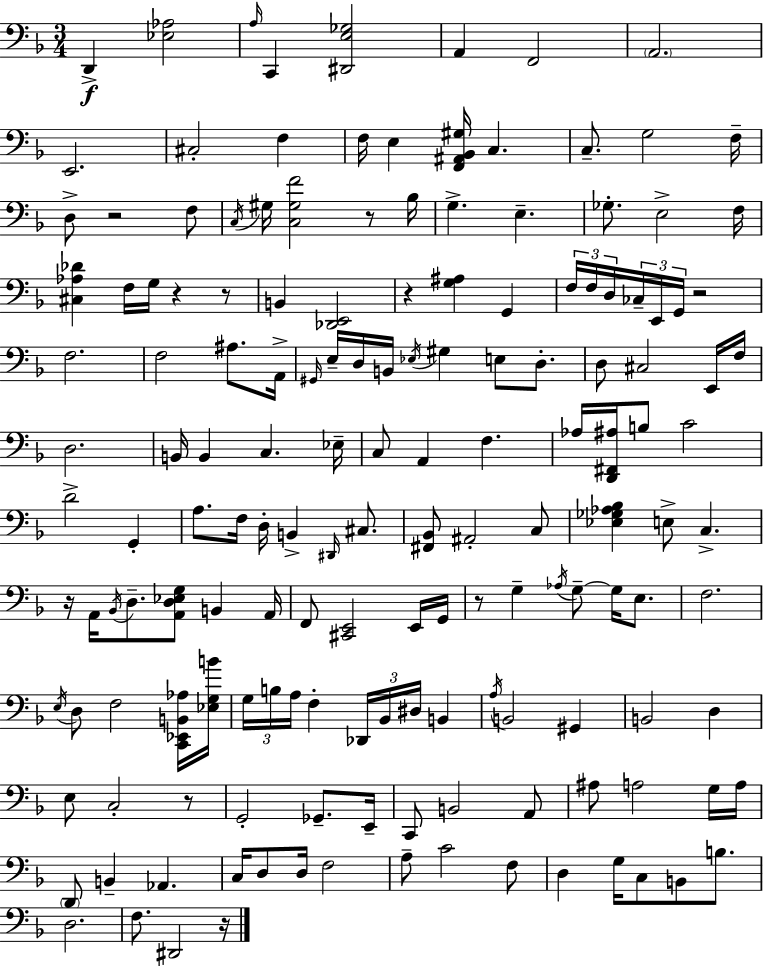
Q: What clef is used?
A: bass